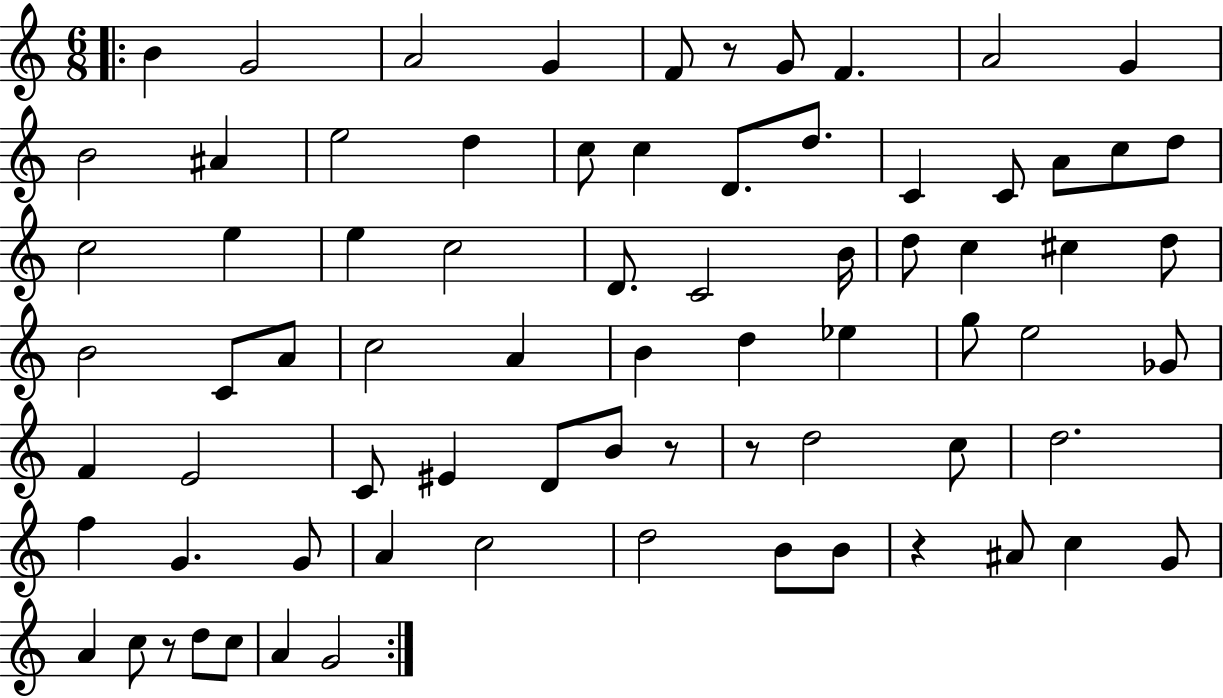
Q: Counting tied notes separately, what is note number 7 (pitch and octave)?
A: F4